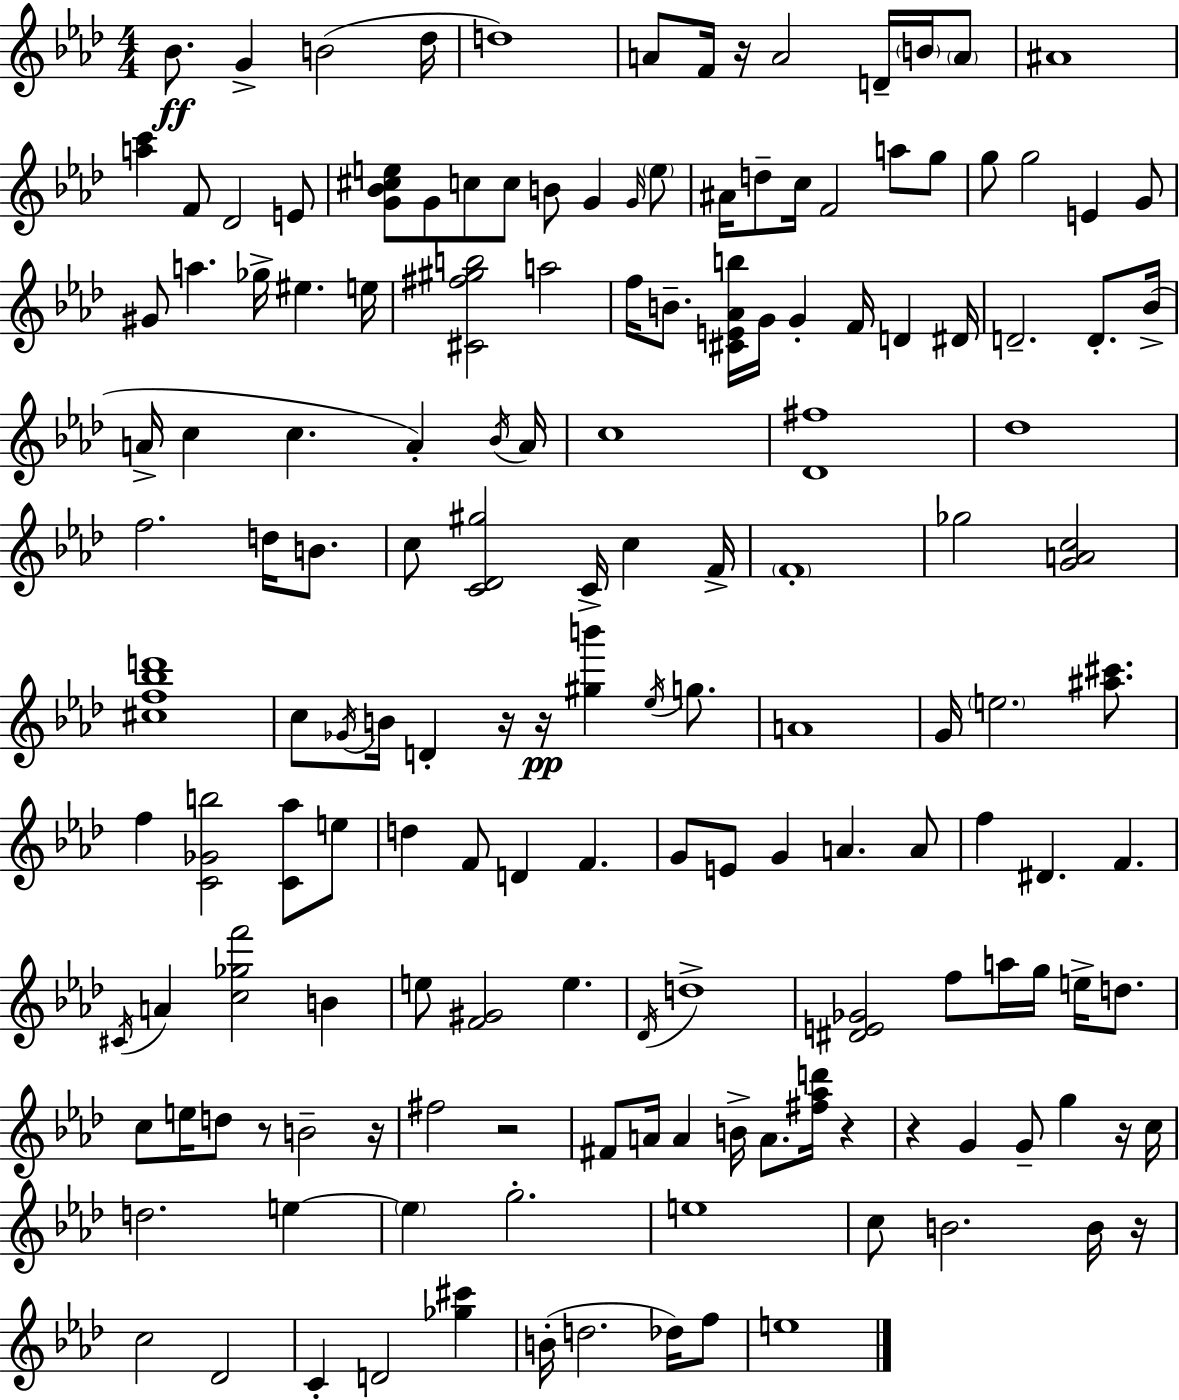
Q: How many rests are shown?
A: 10